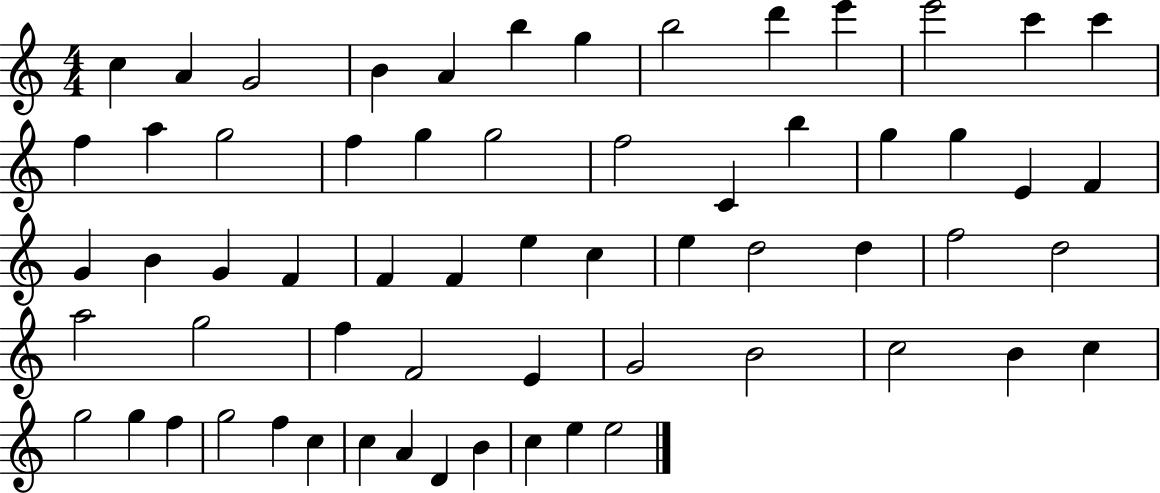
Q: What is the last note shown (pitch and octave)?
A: E5